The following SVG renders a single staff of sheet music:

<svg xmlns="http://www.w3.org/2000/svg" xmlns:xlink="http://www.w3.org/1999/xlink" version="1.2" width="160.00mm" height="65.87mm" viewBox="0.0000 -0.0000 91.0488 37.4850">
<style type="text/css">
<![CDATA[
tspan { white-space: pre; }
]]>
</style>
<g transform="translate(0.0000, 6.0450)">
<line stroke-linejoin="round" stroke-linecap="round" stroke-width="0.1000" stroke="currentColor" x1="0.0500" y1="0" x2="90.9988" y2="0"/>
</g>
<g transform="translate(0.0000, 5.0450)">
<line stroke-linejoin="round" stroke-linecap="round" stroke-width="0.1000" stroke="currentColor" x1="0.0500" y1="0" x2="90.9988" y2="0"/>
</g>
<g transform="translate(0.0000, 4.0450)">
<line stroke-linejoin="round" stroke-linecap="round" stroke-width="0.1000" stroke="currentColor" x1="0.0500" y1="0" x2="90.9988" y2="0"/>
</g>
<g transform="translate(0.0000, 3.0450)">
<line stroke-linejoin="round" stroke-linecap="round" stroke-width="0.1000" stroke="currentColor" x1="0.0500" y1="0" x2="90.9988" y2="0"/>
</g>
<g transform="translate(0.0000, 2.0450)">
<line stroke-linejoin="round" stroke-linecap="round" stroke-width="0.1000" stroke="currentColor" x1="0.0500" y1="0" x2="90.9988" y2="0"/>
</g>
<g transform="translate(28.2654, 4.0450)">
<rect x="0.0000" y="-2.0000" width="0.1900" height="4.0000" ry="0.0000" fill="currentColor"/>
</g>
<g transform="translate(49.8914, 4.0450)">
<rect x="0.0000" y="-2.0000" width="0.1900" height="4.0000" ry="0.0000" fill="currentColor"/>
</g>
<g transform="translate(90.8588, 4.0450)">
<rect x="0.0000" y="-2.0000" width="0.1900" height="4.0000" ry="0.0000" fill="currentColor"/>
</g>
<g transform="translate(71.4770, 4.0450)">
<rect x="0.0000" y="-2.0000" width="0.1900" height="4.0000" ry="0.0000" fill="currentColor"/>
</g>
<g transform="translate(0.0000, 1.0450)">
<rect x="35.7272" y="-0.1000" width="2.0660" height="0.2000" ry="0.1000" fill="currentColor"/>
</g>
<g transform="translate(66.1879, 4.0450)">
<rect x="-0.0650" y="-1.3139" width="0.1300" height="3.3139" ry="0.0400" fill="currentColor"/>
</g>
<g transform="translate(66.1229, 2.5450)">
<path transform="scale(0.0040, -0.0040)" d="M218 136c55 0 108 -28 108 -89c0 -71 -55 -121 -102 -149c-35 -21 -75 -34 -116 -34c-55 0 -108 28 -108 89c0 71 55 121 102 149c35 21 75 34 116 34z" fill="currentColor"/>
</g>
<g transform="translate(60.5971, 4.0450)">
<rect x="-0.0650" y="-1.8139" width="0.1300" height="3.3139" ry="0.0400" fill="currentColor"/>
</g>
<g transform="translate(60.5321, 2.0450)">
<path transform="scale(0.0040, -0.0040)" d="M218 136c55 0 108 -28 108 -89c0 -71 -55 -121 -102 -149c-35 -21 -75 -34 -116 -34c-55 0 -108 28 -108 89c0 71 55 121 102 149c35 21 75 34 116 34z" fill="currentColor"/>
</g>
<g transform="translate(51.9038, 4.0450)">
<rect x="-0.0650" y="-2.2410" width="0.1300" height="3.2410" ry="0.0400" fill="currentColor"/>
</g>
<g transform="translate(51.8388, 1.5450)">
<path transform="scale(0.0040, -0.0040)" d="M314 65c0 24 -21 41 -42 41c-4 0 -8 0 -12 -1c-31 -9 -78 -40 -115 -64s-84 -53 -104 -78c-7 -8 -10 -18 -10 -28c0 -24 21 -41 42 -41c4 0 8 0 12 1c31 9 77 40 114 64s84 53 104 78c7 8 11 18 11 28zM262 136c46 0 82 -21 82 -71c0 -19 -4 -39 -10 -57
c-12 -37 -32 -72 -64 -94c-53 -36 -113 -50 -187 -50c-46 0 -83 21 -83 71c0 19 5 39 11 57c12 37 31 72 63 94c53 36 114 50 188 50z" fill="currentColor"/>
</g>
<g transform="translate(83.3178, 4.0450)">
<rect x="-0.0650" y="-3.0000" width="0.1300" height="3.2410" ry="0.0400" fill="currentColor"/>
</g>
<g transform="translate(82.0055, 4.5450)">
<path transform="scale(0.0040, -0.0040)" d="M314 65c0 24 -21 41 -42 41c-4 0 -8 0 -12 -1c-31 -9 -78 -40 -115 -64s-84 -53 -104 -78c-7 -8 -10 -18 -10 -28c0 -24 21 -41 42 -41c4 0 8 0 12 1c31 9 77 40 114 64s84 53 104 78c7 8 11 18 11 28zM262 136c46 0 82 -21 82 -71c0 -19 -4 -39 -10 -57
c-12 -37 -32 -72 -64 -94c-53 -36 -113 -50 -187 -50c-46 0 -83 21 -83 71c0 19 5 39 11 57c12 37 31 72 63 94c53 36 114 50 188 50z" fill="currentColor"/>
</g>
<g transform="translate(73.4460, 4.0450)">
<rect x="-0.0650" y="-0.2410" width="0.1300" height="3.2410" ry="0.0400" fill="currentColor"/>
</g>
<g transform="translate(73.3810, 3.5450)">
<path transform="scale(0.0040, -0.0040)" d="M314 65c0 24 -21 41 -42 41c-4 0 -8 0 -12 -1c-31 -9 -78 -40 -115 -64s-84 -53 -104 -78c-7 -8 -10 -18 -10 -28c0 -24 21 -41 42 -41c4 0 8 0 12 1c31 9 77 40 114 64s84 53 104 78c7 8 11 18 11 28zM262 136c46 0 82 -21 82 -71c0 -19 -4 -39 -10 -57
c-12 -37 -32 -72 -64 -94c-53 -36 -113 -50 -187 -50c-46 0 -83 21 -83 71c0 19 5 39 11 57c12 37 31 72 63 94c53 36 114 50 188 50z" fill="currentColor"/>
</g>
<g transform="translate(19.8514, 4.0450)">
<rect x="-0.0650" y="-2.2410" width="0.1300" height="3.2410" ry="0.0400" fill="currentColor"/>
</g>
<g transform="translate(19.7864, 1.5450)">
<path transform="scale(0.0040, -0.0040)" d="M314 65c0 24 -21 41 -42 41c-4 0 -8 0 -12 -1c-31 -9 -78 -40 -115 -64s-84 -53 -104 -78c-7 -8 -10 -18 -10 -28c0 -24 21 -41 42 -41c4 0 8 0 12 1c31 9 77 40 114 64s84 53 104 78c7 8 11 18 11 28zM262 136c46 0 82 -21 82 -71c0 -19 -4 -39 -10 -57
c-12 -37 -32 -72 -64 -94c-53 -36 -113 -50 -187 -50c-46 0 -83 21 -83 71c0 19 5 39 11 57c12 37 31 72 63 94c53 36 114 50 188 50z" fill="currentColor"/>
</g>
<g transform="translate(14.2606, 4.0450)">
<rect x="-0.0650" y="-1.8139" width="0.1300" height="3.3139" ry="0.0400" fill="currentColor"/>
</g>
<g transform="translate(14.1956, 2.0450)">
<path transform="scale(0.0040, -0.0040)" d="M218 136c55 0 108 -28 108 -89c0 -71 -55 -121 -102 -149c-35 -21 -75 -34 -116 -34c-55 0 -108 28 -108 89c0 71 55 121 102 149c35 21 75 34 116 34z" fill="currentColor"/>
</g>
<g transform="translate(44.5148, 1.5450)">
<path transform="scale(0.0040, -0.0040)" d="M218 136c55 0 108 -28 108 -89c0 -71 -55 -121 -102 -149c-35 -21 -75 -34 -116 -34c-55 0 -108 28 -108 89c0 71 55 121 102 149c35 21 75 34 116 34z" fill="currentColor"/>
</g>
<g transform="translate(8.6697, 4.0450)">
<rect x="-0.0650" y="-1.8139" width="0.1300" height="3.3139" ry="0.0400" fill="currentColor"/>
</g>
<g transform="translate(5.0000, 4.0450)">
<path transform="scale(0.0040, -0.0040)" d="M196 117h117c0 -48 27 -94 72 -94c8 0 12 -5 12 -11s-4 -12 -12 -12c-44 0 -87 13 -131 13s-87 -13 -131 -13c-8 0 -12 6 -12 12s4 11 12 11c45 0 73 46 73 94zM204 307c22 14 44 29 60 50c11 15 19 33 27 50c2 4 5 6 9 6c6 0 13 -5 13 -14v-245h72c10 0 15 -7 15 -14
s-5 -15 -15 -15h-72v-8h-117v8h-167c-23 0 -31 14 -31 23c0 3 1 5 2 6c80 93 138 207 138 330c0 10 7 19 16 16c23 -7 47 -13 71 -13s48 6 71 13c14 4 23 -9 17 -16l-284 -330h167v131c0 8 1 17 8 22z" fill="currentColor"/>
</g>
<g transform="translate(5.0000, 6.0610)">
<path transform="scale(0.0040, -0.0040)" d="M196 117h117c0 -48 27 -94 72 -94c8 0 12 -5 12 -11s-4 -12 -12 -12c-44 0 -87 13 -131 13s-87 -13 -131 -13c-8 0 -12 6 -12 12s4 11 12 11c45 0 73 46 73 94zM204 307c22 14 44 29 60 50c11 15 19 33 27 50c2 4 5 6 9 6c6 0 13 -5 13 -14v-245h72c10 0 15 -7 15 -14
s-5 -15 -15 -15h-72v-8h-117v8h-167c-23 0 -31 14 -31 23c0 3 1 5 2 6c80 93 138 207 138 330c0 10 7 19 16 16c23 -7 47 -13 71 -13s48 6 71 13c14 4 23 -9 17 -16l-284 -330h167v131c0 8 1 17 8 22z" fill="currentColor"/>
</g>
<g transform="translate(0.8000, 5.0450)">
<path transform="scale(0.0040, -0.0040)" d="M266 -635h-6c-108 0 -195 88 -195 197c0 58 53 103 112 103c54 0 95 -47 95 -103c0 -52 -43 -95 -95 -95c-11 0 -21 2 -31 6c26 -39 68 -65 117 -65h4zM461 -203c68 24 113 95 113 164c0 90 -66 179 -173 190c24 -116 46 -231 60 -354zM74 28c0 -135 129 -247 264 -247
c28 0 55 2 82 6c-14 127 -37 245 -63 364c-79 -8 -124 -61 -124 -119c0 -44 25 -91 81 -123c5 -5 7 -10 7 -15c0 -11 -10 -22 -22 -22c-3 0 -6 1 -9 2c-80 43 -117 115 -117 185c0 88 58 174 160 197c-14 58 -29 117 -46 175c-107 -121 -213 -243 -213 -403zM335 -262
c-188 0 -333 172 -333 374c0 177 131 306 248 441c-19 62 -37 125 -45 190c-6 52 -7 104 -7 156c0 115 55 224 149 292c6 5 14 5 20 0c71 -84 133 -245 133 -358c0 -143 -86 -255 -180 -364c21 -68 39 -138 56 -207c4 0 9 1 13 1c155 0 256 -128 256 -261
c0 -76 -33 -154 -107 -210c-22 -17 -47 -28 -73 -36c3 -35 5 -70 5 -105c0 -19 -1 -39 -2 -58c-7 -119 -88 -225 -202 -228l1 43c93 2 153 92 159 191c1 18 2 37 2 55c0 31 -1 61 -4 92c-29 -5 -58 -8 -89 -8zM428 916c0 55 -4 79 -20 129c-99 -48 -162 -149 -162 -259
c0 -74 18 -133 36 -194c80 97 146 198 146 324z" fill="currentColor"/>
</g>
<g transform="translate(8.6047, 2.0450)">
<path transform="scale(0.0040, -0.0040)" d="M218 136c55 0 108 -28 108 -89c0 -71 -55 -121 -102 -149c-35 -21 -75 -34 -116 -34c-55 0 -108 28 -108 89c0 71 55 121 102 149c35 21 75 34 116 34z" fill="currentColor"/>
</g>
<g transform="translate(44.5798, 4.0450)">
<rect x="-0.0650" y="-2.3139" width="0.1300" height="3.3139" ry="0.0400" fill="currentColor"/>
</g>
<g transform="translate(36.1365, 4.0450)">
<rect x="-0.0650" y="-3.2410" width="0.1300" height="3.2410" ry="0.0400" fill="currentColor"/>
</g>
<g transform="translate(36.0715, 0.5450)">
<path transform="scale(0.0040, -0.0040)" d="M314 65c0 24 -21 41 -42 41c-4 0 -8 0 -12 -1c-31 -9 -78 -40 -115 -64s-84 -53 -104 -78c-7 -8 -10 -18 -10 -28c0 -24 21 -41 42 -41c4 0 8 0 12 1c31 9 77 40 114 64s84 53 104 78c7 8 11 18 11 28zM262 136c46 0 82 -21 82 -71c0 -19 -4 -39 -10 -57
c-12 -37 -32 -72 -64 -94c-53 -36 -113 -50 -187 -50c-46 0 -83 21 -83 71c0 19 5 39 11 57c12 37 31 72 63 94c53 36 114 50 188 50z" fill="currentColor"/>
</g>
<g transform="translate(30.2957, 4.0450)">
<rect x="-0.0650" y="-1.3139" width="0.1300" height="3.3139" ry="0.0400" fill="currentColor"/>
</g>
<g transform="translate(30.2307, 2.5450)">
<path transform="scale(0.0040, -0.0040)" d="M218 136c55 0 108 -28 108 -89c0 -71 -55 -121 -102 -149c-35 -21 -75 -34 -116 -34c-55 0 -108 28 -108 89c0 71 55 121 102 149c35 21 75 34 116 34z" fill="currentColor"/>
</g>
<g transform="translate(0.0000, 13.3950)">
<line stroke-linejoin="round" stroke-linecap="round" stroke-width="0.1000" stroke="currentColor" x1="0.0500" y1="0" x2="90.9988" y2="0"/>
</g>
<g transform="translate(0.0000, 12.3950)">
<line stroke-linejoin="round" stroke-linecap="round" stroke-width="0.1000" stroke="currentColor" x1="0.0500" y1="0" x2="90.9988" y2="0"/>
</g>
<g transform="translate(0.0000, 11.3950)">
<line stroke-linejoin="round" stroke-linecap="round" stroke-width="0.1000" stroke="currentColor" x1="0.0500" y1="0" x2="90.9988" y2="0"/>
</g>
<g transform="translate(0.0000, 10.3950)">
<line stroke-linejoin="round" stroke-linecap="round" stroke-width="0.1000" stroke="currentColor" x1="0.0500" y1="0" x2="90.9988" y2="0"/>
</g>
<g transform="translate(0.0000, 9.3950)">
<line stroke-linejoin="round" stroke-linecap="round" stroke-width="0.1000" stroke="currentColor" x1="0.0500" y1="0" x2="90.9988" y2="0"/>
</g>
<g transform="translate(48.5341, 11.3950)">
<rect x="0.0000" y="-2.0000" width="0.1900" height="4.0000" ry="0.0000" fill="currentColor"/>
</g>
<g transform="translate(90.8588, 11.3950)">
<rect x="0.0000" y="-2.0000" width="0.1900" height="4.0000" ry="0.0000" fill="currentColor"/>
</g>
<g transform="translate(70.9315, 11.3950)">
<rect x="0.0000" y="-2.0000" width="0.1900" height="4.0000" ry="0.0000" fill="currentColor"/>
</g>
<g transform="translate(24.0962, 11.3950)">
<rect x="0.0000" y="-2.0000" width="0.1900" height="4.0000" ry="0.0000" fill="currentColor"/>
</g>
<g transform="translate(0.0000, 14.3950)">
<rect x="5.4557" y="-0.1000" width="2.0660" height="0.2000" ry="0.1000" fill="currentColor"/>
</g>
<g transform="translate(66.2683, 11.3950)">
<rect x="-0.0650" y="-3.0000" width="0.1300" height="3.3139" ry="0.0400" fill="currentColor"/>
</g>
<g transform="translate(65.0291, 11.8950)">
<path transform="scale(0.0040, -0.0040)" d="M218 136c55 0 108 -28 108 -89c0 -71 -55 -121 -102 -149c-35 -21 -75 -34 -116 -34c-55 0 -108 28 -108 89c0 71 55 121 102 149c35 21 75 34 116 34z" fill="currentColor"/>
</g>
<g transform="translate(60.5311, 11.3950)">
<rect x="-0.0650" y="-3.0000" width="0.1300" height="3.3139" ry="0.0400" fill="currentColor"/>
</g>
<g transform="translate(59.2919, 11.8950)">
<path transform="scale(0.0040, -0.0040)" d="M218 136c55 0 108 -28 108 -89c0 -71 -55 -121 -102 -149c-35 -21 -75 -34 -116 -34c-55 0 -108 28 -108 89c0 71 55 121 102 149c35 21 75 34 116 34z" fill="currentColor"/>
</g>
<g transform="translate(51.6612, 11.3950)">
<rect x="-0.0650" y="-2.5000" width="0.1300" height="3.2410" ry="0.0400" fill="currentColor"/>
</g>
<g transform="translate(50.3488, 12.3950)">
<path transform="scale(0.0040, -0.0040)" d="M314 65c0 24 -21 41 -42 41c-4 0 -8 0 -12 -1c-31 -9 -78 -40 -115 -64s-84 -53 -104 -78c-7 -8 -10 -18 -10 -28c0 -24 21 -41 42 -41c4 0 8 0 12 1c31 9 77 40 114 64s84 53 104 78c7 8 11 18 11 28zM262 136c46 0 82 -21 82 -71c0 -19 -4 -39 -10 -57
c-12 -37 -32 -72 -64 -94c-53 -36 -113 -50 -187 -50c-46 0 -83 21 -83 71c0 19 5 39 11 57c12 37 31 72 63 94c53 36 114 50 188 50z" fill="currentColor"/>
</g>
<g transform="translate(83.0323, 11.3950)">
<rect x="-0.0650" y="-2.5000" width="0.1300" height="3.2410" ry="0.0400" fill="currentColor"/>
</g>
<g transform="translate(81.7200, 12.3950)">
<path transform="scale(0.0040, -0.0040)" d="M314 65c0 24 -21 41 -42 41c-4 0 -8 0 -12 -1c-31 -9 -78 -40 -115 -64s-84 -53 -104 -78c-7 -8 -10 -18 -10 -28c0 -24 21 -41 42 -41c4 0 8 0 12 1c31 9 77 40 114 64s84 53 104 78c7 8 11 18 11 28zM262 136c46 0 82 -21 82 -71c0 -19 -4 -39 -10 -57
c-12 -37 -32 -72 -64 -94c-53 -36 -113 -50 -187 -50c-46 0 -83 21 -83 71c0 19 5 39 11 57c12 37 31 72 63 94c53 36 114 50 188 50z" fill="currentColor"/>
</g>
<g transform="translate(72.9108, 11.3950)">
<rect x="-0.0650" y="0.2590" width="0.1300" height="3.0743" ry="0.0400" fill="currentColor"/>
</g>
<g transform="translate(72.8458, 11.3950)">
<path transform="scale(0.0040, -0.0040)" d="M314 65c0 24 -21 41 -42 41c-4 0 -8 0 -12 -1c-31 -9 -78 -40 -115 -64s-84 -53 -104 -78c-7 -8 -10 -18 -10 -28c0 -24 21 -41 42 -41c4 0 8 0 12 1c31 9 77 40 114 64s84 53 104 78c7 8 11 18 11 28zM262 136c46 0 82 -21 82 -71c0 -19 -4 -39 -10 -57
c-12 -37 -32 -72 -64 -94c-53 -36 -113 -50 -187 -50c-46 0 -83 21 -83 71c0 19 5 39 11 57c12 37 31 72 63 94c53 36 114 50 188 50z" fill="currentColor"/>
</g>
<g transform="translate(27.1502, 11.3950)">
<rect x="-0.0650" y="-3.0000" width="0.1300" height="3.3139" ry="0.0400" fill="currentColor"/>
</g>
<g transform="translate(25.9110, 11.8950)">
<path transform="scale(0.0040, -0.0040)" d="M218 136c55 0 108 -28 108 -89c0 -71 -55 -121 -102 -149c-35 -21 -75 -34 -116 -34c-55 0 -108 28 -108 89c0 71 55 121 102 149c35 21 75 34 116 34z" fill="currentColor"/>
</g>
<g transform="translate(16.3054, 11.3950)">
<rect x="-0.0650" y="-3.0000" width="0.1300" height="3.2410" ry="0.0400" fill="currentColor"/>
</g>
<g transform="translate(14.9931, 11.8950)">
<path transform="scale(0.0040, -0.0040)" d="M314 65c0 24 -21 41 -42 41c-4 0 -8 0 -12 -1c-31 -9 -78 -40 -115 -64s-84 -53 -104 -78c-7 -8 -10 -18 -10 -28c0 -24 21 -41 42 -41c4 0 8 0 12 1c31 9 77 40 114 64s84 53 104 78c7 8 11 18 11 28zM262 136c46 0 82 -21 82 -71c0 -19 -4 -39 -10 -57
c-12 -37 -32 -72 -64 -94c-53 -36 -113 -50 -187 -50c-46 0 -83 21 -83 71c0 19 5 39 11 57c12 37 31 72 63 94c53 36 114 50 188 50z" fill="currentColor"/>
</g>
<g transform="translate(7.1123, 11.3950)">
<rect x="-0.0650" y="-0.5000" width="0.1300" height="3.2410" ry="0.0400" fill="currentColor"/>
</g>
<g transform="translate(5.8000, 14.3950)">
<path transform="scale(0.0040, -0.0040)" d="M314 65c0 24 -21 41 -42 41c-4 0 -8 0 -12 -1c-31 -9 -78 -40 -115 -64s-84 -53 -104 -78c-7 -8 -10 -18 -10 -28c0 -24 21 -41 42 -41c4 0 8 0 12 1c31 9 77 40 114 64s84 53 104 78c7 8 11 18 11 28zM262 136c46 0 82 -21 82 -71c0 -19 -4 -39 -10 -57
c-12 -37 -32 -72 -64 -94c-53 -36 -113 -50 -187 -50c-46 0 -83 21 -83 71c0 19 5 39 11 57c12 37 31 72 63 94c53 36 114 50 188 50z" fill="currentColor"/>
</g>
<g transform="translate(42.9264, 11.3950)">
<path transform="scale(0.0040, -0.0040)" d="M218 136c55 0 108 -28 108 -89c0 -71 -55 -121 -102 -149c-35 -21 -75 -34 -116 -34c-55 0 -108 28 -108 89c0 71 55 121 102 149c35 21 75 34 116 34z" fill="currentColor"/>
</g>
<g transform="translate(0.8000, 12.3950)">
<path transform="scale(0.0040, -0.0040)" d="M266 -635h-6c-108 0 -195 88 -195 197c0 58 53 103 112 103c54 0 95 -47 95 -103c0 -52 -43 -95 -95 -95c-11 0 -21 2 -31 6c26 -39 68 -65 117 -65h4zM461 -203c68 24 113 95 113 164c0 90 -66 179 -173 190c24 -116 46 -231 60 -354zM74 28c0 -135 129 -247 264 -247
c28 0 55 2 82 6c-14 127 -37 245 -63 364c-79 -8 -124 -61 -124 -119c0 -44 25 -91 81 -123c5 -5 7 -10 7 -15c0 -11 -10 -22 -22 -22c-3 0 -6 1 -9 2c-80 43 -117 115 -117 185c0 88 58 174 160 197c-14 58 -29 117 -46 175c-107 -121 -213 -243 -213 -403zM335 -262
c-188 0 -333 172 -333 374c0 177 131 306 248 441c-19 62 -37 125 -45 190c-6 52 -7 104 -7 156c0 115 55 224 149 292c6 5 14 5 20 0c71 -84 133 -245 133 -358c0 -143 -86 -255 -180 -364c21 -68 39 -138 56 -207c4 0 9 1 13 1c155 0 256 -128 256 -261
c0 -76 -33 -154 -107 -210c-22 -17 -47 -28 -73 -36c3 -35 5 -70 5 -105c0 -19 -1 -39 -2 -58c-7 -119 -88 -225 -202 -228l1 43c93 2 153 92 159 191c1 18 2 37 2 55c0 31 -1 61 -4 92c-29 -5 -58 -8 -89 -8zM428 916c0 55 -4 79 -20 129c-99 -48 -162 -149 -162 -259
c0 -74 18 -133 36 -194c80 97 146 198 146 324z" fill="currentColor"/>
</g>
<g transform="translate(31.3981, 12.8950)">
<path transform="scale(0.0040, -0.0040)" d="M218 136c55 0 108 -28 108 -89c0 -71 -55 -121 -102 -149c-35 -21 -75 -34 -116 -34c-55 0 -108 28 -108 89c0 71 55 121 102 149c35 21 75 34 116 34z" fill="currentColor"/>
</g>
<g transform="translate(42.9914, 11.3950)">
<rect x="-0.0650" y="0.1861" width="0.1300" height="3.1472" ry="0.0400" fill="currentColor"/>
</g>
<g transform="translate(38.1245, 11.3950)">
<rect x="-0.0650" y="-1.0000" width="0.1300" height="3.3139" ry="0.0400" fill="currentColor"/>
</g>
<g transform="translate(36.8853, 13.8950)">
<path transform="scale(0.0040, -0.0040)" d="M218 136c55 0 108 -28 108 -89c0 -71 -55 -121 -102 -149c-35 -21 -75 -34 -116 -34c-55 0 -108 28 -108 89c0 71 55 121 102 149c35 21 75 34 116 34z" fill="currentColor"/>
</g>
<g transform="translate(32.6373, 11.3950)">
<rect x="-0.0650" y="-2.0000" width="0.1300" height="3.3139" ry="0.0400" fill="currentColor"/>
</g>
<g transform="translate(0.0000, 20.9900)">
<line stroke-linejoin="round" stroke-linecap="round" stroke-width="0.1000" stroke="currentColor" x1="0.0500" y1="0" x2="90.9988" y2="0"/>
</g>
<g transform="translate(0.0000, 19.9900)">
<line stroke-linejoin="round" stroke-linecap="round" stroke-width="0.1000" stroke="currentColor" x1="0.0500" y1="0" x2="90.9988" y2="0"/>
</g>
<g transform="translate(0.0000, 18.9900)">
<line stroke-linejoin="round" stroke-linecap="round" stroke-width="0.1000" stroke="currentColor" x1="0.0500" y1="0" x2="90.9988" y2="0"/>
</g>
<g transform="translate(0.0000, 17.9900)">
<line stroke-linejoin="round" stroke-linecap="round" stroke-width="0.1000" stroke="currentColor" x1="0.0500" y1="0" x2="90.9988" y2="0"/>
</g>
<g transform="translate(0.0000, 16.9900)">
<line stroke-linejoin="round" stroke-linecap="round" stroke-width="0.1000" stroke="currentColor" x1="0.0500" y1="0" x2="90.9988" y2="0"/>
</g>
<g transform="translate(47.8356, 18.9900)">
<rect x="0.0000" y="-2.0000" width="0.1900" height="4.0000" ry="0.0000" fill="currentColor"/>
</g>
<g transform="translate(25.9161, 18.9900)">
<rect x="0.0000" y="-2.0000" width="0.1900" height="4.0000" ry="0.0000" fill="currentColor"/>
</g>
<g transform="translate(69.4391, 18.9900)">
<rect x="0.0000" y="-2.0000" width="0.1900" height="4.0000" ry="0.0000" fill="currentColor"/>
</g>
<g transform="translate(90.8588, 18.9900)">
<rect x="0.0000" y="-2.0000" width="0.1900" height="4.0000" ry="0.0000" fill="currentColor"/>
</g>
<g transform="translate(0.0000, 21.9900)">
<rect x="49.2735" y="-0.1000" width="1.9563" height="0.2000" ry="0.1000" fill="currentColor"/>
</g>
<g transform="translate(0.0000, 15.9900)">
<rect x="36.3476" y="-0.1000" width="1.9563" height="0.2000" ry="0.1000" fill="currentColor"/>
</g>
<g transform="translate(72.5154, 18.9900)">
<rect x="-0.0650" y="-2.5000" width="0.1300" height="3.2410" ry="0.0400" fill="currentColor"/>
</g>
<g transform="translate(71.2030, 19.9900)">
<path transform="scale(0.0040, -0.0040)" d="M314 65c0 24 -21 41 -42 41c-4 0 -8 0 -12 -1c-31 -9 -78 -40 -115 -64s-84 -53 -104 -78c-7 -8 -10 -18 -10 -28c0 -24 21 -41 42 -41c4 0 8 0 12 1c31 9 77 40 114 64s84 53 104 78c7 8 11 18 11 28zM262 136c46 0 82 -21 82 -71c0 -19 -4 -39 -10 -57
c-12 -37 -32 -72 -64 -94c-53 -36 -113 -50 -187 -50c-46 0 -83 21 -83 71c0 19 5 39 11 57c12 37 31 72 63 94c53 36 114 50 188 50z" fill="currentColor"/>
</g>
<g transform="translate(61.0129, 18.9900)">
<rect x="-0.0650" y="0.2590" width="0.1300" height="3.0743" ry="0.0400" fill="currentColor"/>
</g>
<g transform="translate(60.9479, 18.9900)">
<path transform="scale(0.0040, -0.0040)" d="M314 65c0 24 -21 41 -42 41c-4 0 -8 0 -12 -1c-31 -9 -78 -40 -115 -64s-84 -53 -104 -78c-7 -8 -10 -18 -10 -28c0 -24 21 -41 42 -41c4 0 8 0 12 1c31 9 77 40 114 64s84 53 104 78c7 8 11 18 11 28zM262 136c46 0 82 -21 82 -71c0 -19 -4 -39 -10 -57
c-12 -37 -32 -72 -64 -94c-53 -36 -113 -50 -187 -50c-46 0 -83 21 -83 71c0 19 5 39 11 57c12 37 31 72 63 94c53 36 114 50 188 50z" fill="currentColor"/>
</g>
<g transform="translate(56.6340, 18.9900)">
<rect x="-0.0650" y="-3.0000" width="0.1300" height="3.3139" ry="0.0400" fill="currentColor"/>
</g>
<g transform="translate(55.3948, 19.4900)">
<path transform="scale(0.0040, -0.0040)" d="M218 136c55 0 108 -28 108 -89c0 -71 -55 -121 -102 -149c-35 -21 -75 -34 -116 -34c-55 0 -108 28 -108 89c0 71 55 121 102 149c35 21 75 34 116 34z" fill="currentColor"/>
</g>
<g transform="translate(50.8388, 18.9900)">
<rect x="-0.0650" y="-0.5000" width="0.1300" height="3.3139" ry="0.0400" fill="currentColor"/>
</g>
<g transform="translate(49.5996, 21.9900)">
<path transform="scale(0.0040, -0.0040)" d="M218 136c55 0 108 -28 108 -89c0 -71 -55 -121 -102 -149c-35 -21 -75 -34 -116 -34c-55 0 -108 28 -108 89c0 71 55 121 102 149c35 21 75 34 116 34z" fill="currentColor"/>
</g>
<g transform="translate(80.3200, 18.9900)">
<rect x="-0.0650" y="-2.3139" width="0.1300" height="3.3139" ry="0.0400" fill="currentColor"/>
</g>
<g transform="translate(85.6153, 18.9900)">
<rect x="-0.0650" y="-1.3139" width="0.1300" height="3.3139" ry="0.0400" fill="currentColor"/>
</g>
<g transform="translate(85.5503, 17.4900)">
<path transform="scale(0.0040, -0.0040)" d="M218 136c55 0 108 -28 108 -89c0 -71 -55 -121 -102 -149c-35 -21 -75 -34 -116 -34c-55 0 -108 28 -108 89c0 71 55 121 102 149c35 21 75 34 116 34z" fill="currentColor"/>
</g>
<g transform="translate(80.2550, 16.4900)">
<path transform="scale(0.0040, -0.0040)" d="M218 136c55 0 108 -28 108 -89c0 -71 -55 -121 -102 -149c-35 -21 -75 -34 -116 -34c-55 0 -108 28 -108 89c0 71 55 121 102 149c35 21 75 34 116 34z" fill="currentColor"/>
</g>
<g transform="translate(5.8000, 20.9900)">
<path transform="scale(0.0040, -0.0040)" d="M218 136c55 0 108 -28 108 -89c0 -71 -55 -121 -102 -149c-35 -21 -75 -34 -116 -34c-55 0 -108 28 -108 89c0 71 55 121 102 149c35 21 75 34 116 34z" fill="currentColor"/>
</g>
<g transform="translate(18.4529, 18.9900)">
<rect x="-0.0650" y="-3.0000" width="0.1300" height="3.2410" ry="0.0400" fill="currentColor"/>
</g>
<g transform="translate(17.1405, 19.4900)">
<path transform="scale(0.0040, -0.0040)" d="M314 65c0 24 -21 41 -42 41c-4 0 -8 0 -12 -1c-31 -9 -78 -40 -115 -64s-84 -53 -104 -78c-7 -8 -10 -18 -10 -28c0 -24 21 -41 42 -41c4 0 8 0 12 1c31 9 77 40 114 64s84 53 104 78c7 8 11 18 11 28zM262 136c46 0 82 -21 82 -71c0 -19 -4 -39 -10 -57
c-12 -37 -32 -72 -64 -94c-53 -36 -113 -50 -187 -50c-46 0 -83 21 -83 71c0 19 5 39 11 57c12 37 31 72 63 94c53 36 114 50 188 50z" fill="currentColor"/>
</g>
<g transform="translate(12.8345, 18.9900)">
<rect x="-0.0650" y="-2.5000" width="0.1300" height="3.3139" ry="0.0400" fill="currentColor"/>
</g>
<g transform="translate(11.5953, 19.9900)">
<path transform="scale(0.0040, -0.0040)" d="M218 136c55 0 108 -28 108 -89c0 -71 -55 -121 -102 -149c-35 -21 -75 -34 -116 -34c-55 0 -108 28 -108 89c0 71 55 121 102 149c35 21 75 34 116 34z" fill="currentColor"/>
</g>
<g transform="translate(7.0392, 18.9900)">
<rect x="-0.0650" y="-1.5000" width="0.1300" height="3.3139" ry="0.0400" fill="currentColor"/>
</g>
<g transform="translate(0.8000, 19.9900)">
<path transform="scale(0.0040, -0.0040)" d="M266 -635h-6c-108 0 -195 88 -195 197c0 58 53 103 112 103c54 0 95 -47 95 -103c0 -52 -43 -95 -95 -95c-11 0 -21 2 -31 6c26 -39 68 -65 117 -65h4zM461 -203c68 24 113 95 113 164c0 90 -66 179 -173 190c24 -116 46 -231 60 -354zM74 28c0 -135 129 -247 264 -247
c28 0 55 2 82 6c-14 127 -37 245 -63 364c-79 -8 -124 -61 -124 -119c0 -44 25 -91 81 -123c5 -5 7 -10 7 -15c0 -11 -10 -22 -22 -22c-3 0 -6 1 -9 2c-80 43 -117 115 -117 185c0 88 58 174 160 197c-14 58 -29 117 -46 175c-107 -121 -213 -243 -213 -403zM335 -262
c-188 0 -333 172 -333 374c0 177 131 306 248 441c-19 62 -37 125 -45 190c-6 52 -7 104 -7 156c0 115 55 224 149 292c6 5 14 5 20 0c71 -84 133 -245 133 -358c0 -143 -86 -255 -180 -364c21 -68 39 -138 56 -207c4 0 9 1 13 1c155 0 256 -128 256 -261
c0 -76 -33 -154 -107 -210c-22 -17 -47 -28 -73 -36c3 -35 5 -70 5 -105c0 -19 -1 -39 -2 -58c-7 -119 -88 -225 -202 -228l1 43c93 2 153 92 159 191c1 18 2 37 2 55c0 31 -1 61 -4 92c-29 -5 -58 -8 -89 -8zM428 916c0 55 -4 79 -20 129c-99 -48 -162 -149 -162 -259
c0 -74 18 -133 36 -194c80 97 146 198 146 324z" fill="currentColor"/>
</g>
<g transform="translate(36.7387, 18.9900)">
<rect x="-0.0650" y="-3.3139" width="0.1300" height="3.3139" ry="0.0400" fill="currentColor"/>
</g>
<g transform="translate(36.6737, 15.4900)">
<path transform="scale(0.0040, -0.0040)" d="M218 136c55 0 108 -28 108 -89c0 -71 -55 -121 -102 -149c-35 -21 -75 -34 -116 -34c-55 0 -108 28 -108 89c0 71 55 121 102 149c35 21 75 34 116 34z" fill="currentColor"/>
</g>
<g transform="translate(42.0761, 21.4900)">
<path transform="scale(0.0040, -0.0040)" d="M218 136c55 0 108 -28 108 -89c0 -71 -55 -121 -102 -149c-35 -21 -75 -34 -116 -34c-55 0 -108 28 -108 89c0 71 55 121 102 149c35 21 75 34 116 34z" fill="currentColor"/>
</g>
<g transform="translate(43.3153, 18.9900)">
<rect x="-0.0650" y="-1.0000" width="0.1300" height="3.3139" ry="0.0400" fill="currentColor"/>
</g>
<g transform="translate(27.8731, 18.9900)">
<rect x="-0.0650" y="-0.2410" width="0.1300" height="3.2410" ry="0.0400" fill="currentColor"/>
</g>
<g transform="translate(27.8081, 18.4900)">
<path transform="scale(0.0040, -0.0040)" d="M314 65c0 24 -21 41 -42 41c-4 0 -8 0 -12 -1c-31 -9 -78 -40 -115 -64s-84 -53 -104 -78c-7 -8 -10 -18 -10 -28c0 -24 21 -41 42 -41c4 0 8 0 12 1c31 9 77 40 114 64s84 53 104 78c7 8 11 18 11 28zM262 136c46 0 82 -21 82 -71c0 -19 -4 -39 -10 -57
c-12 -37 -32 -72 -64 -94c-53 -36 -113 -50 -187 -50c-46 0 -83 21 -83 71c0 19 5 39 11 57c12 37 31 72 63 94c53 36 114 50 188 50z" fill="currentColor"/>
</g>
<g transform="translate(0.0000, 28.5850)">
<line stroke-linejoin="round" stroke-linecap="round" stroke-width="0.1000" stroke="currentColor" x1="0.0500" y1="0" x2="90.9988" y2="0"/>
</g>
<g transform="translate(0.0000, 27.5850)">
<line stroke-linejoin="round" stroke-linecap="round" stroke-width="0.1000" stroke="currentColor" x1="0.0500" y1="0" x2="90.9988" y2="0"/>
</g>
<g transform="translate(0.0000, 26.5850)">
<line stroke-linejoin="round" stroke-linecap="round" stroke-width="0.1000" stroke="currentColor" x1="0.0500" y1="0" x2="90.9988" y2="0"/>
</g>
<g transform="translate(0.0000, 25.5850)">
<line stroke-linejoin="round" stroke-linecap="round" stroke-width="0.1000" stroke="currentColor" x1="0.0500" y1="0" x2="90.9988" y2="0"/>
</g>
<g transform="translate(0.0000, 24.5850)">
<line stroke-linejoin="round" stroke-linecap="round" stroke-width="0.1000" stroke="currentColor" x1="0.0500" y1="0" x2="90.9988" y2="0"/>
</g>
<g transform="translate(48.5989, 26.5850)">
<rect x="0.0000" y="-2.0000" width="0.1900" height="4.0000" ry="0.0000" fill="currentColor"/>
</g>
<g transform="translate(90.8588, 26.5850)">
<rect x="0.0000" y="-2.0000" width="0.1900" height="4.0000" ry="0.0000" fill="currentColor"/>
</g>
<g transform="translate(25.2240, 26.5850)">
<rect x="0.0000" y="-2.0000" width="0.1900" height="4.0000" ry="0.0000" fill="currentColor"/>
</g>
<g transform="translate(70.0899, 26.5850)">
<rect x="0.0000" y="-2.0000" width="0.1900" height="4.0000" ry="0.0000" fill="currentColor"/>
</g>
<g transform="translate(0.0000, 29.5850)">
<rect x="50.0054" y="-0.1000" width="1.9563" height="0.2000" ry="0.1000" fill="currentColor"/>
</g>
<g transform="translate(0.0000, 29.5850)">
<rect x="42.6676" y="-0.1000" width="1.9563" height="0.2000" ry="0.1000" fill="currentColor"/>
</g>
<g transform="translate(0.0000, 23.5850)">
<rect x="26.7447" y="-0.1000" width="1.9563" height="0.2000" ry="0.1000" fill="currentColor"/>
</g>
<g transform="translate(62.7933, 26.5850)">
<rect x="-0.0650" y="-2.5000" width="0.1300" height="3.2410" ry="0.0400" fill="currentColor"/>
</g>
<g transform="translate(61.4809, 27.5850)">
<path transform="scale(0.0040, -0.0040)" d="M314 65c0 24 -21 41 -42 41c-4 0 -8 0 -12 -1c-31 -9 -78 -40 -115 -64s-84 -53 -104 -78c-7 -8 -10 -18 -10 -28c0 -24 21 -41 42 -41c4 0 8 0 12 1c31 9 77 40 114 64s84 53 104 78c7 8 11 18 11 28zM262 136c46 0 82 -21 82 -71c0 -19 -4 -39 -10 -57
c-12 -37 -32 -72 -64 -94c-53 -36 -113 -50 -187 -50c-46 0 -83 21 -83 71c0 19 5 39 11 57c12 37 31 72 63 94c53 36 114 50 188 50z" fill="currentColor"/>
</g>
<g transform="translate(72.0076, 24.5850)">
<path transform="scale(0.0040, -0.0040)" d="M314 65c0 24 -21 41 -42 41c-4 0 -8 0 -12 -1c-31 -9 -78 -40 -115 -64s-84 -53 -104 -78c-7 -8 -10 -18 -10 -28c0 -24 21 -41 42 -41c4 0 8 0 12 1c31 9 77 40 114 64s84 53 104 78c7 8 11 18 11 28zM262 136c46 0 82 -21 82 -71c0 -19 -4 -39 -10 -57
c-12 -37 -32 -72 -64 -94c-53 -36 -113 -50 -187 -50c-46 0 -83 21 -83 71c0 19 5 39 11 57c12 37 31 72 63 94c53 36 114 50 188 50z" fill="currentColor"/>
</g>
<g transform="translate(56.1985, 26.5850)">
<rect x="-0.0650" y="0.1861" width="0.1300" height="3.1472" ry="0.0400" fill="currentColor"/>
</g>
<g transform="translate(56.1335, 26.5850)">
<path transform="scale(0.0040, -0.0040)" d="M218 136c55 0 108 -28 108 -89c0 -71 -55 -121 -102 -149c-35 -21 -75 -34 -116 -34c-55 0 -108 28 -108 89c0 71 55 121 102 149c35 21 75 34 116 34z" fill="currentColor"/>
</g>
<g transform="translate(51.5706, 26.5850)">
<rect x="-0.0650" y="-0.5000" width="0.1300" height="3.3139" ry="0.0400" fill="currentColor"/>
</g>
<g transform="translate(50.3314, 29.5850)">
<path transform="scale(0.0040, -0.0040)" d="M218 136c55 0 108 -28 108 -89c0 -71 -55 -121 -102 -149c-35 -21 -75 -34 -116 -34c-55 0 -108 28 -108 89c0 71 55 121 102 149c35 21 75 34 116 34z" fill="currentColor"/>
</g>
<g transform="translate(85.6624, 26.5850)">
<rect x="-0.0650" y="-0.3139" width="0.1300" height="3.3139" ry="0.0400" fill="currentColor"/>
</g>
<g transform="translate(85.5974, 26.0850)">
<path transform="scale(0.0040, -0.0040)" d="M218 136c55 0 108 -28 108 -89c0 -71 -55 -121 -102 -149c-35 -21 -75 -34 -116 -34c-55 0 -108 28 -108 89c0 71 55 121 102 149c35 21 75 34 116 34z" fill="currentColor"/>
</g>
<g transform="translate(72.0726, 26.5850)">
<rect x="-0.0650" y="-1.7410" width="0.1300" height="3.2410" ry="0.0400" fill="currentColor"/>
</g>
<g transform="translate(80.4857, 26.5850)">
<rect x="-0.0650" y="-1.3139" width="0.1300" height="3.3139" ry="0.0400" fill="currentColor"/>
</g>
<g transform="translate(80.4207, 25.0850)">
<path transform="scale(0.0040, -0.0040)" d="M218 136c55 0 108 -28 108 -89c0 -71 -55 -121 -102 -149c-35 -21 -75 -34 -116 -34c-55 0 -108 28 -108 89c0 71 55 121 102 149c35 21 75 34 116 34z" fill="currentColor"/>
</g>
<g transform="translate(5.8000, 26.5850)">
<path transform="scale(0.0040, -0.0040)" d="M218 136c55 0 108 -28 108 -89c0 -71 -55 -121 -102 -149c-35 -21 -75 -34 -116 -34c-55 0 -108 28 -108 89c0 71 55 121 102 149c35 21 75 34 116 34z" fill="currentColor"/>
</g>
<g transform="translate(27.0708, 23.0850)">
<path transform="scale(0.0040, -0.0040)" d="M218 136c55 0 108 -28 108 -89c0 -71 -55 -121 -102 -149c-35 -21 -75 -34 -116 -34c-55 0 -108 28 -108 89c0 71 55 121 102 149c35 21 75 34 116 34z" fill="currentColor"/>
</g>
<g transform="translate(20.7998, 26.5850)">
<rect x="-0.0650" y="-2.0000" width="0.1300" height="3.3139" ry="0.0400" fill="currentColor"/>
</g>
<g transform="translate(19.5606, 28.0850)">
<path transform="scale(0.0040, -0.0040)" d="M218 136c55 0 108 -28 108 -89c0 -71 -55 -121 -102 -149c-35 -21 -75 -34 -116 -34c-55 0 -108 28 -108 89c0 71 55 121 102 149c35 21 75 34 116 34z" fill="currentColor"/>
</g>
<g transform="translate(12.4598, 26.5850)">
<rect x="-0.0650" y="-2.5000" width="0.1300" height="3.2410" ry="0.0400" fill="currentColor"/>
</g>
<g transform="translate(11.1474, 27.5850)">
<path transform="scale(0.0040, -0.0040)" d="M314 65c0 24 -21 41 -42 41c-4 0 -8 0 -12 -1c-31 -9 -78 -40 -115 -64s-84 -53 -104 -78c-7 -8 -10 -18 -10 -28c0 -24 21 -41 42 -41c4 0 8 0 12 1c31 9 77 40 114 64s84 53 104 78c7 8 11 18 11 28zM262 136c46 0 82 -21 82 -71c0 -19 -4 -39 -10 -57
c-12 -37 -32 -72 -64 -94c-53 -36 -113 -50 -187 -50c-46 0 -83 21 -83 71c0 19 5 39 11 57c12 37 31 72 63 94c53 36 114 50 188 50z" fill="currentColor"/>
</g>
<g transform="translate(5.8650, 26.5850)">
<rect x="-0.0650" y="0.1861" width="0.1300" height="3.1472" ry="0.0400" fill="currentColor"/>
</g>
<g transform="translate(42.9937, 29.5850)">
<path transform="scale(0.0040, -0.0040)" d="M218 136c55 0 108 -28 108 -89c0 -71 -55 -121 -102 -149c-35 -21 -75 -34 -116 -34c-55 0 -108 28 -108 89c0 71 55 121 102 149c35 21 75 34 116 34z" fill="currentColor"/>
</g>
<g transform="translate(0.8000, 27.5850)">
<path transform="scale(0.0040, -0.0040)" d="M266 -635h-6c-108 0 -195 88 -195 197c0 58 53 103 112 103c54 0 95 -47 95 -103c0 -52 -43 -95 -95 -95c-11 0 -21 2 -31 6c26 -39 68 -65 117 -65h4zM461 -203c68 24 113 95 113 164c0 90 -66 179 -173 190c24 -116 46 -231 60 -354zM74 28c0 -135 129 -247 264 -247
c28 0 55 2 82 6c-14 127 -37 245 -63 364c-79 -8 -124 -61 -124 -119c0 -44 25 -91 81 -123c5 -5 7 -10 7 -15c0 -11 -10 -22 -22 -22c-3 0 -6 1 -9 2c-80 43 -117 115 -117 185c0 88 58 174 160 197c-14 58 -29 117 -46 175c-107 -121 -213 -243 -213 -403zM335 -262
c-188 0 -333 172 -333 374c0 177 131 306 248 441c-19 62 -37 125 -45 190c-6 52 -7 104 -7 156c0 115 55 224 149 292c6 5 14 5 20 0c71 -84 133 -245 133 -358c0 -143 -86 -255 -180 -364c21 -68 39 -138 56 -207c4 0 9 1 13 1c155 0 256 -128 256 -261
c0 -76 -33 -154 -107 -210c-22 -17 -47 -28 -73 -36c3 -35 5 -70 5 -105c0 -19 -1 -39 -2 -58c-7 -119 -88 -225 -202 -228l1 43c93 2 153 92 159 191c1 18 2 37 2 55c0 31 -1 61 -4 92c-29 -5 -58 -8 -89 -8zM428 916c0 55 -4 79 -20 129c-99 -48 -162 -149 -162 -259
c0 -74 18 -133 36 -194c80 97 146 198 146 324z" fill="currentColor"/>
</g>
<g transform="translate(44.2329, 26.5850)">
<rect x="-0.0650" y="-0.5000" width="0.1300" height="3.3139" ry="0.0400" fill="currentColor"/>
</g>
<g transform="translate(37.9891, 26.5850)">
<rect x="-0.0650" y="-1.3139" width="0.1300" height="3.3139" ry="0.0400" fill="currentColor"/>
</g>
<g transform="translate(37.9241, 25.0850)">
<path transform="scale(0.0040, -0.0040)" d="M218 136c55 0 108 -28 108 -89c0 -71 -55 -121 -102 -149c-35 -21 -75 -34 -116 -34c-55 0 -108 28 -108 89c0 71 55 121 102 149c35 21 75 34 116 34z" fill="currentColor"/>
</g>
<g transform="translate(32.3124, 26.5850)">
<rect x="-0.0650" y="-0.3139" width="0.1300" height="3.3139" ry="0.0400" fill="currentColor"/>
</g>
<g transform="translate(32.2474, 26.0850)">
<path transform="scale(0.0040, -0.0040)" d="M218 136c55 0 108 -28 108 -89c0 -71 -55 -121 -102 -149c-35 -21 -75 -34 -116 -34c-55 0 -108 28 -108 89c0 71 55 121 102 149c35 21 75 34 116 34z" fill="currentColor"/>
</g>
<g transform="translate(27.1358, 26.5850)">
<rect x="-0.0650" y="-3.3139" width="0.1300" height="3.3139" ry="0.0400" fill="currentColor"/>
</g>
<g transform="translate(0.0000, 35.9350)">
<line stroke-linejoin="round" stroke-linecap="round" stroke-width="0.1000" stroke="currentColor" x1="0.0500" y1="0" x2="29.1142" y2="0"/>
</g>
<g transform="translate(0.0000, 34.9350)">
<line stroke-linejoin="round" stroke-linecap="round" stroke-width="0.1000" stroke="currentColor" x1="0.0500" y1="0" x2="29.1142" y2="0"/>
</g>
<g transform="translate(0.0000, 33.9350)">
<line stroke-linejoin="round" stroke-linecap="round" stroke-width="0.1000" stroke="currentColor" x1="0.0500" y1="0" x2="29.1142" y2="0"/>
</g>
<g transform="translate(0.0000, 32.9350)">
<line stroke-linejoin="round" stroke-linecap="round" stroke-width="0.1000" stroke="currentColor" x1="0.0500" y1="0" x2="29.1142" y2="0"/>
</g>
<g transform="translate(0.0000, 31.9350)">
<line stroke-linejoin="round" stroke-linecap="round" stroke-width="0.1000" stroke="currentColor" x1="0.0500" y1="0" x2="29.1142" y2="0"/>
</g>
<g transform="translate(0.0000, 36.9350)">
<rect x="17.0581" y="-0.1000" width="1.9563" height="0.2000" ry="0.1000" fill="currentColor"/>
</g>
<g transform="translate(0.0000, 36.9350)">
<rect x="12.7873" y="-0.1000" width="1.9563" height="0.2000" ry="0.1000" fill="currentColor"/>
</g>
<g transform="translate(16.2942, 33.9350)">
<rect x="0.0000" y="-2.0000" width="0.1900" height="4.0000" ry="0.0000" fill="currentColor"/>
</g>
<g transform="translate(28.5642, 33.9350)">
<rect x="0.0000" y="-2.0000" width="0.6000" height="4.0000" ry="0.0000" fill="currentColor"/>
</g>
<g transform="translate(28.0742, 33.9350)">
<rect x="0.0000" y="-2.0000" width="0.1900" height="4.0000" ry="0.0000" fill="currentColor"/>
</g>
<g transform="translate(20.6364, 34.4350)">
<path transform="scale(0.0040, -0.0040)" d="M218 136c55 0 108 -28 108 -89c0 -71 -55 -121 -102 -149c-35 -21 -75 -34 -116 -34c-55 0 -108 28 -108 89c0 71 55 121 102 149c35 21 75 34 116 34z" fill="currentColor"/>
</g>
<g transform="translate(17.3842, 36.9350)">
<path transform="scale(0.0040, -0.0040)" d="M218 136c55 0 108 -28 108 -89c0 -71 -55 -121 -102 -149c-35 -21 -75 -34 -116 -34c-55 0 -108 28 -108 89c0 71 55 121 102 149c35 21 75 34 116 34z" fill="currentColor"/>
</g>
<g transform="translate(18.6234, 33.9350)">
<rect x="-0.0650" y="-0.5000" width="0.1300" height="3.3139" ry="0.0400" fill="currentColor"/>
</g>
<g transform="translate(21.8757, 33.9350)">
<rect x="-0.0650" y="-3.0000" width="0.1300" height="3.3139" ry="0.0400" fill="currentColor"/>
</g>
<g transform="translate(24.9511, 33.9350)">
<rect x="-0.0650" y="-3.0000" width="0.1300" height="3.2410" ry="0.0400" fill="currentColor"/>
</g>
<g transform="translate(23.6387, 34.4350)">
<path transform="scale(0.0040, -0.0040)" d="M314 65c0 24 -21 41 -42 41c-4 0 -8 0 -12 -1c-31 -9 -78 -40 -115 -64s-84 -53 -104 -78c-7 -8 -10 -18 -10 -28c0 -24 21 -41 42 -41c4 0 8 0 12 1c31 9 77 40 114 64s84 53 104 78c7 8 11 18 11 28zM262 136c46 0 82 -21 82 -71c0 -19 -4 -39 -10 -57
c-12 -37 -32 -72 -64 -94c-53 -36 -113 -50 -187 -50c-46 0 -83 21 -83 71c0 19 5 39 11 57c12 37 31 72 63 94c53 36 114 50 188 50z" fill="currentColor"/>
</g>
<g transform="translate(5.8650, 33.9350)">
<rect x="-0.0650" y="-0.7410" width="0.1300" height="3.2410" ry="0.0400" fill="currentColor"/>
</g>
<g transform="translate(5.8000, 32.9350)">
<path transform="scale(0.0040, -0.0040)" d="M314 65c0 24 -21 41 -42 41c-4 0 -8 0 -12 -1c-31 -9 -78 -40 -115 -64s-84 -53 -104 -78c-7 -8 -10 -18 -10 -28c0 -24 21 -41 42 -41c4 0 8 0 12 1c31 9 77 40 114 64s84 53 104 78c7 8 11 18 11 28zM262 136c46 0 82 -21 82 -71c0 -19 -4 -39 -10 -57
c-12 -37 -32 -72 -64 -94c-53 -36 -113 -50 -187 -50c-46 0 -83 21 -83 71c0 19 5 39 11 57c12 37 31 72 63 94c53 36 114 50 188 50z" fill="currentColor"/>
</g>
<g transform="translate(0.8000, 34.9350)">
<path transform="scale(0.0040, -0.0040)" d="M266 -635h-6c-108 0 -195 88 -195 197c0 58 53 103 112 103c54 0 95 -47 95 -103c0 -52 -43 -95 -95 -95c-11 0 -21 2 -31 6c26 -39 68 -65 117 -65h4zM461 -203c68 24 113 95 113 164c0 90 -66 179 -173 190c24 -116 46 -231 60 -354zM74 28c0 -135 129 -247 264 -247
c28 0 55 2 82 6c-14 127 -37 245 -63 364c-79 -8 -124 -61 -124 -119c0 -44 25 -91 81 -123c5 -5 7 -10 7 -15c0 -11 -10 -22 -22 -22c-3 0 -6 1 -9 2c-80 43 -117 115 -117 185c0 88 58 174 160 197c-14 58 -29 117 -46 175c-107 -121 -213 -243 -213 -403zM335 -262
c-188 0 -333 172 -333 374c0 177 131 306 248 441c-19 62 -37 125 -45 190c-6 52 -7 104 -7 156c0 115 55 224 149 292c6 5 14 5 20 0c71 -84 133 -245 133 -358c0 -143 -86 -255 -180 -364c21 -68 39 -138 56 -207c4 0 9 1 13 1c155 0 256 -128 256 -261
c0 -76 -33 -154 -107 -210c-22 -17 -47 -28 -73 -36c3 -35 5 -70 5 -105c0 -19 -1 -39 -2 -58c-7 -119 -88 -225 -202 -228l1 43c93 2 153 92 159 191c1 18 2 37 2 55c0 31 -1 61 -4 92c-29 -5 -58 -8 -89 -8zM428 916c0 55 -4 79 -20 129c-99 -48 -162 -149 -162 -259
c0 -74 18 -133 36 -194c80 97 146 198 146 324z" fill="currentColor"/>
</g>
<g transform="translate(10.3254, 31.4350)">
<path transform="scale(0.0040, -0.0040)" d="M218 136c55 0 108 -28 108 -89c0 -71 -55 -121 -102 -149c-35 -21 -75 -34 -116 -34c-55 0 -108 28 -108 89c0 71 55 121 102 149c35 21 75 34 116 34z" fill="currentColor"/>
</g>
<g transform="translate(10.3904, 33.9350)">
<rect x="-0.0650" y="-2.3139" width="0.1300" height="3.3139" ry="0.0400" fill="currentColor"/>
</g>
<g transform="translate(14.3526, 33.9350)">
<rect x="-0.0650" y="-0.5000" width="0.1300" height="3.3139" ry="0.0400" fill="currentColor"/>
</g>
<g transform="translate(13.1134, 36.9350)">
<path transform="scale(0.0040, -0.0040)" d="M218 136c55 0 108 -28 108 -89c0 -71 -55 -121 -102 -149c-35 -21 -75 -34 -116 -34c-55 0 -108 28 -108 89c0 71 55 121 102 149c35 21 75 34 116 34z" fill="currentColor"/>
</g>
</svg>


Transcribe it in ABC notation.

X:1
T:
M:4/4
L:1/8
K:C
f2 f2 g4 | e2 b4 g2 | g4 f2 e2 | c4 A4 |
C4 A4 | A2 F2 D2 B2 | G4 A2 A2 | B4 G4 |
E2 G2 A4 | c4 b2 D2 | C2 A2 B4 | G4 g2 e2 |
B2 G4 F2 | b2 c2 e2 C2 | C2 B2 G4 | f4 e2 c2 |
d4 g2 C2 | C2 A2 A4 |]